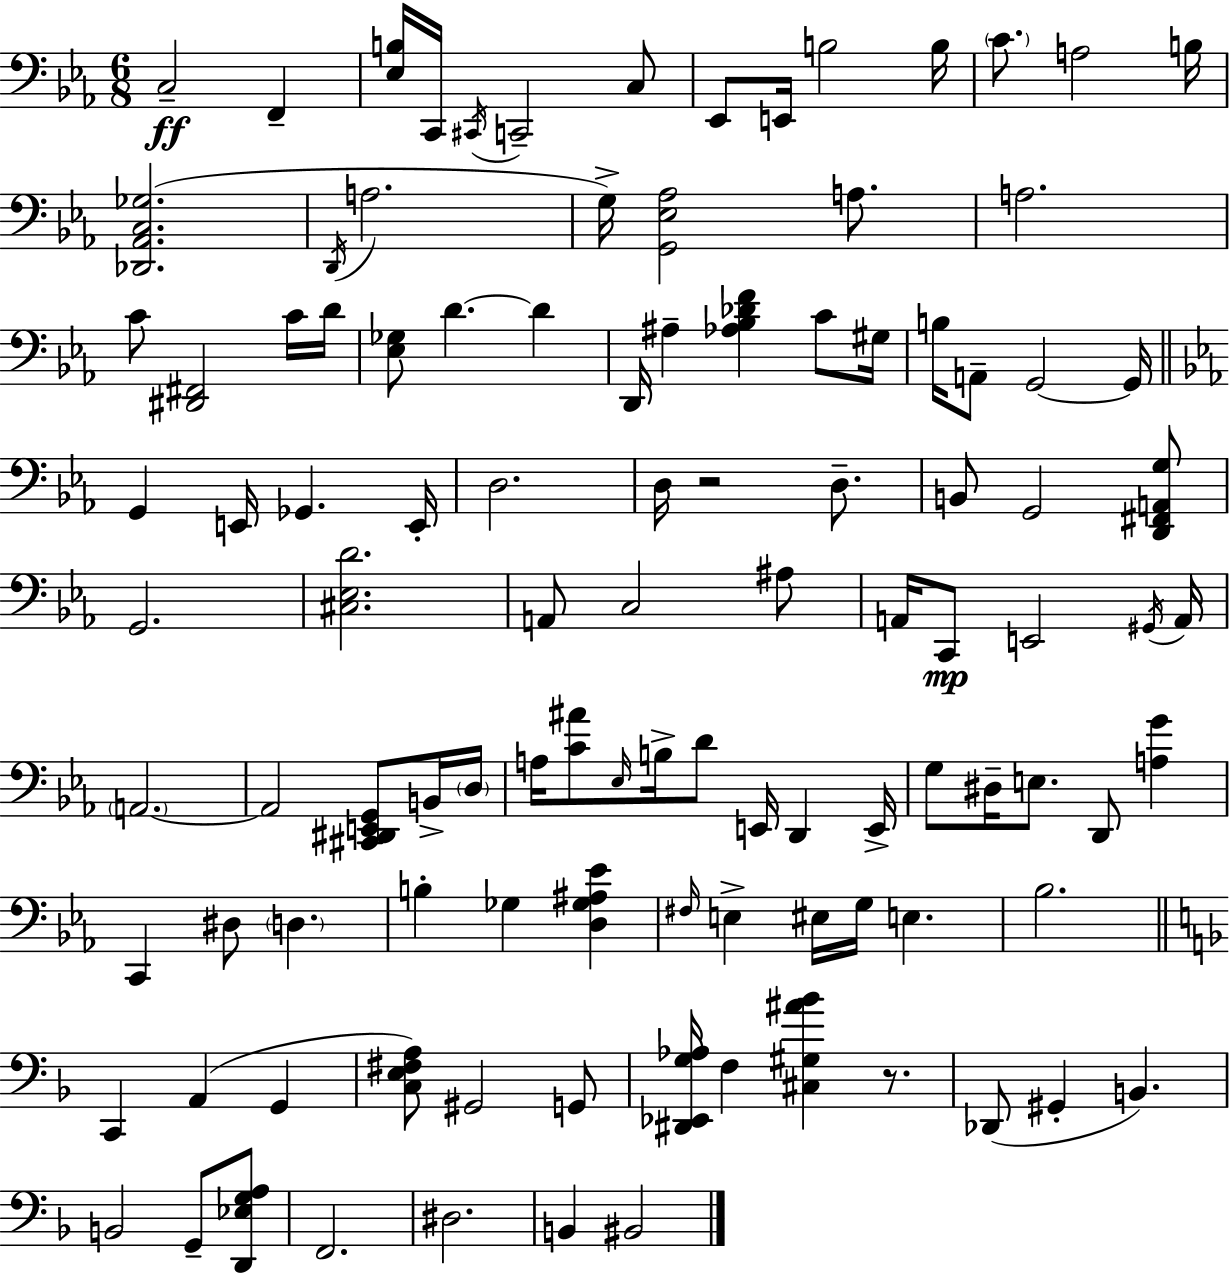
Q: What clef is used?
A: bass